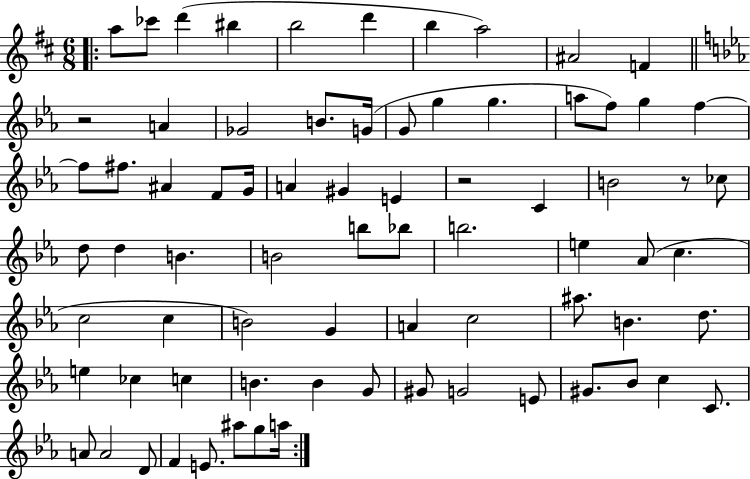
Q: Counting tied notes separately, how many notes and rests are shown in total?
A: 75